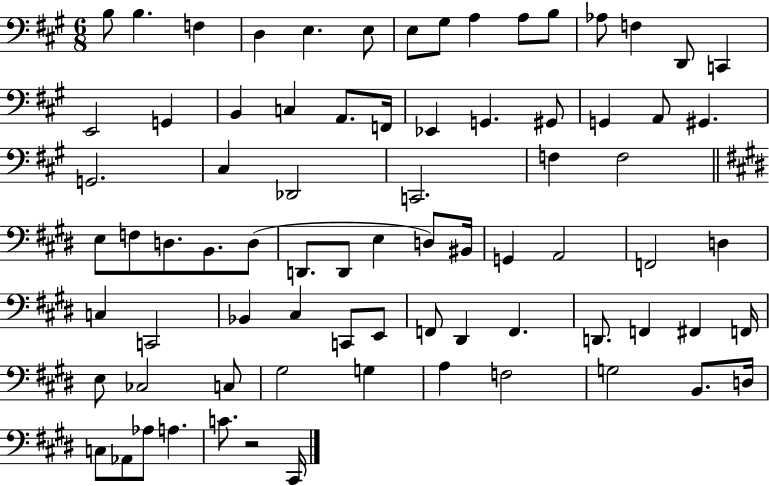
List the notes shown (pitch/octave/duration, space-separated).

B3/e B3/q. F3/q D3/q E3/q. E3/e E3/e G#3/e A3/q A3/e B3/e Ab3/e F3/q D2/e C2/q E2/h G2/q B2/q C3/q A2/e. F2/s Eb2/q G2/q. G#2/e G2/q A2/e G#2/q. G2/h. C#3/q Db2/h C2/h. F3/q F3/h E3/e F3/e D3/e. B2/e. D3/e D2/e. D2/e E3/q D3/e B#2/s G2/q A2/h F2/h D3/q C3/q C2/h Bb2/q C#3/q C2/e E2/e F2/e D#2/q F2/q. D2/e. F2/q F#2/q F2/s E3/e Cb3/h C3/e G#3/h G3/q A3/q F3/h G3/h B2/e. D3/s C3/e Ab2/e Ab3/e A3/q. C4/e. R/h C#2/s